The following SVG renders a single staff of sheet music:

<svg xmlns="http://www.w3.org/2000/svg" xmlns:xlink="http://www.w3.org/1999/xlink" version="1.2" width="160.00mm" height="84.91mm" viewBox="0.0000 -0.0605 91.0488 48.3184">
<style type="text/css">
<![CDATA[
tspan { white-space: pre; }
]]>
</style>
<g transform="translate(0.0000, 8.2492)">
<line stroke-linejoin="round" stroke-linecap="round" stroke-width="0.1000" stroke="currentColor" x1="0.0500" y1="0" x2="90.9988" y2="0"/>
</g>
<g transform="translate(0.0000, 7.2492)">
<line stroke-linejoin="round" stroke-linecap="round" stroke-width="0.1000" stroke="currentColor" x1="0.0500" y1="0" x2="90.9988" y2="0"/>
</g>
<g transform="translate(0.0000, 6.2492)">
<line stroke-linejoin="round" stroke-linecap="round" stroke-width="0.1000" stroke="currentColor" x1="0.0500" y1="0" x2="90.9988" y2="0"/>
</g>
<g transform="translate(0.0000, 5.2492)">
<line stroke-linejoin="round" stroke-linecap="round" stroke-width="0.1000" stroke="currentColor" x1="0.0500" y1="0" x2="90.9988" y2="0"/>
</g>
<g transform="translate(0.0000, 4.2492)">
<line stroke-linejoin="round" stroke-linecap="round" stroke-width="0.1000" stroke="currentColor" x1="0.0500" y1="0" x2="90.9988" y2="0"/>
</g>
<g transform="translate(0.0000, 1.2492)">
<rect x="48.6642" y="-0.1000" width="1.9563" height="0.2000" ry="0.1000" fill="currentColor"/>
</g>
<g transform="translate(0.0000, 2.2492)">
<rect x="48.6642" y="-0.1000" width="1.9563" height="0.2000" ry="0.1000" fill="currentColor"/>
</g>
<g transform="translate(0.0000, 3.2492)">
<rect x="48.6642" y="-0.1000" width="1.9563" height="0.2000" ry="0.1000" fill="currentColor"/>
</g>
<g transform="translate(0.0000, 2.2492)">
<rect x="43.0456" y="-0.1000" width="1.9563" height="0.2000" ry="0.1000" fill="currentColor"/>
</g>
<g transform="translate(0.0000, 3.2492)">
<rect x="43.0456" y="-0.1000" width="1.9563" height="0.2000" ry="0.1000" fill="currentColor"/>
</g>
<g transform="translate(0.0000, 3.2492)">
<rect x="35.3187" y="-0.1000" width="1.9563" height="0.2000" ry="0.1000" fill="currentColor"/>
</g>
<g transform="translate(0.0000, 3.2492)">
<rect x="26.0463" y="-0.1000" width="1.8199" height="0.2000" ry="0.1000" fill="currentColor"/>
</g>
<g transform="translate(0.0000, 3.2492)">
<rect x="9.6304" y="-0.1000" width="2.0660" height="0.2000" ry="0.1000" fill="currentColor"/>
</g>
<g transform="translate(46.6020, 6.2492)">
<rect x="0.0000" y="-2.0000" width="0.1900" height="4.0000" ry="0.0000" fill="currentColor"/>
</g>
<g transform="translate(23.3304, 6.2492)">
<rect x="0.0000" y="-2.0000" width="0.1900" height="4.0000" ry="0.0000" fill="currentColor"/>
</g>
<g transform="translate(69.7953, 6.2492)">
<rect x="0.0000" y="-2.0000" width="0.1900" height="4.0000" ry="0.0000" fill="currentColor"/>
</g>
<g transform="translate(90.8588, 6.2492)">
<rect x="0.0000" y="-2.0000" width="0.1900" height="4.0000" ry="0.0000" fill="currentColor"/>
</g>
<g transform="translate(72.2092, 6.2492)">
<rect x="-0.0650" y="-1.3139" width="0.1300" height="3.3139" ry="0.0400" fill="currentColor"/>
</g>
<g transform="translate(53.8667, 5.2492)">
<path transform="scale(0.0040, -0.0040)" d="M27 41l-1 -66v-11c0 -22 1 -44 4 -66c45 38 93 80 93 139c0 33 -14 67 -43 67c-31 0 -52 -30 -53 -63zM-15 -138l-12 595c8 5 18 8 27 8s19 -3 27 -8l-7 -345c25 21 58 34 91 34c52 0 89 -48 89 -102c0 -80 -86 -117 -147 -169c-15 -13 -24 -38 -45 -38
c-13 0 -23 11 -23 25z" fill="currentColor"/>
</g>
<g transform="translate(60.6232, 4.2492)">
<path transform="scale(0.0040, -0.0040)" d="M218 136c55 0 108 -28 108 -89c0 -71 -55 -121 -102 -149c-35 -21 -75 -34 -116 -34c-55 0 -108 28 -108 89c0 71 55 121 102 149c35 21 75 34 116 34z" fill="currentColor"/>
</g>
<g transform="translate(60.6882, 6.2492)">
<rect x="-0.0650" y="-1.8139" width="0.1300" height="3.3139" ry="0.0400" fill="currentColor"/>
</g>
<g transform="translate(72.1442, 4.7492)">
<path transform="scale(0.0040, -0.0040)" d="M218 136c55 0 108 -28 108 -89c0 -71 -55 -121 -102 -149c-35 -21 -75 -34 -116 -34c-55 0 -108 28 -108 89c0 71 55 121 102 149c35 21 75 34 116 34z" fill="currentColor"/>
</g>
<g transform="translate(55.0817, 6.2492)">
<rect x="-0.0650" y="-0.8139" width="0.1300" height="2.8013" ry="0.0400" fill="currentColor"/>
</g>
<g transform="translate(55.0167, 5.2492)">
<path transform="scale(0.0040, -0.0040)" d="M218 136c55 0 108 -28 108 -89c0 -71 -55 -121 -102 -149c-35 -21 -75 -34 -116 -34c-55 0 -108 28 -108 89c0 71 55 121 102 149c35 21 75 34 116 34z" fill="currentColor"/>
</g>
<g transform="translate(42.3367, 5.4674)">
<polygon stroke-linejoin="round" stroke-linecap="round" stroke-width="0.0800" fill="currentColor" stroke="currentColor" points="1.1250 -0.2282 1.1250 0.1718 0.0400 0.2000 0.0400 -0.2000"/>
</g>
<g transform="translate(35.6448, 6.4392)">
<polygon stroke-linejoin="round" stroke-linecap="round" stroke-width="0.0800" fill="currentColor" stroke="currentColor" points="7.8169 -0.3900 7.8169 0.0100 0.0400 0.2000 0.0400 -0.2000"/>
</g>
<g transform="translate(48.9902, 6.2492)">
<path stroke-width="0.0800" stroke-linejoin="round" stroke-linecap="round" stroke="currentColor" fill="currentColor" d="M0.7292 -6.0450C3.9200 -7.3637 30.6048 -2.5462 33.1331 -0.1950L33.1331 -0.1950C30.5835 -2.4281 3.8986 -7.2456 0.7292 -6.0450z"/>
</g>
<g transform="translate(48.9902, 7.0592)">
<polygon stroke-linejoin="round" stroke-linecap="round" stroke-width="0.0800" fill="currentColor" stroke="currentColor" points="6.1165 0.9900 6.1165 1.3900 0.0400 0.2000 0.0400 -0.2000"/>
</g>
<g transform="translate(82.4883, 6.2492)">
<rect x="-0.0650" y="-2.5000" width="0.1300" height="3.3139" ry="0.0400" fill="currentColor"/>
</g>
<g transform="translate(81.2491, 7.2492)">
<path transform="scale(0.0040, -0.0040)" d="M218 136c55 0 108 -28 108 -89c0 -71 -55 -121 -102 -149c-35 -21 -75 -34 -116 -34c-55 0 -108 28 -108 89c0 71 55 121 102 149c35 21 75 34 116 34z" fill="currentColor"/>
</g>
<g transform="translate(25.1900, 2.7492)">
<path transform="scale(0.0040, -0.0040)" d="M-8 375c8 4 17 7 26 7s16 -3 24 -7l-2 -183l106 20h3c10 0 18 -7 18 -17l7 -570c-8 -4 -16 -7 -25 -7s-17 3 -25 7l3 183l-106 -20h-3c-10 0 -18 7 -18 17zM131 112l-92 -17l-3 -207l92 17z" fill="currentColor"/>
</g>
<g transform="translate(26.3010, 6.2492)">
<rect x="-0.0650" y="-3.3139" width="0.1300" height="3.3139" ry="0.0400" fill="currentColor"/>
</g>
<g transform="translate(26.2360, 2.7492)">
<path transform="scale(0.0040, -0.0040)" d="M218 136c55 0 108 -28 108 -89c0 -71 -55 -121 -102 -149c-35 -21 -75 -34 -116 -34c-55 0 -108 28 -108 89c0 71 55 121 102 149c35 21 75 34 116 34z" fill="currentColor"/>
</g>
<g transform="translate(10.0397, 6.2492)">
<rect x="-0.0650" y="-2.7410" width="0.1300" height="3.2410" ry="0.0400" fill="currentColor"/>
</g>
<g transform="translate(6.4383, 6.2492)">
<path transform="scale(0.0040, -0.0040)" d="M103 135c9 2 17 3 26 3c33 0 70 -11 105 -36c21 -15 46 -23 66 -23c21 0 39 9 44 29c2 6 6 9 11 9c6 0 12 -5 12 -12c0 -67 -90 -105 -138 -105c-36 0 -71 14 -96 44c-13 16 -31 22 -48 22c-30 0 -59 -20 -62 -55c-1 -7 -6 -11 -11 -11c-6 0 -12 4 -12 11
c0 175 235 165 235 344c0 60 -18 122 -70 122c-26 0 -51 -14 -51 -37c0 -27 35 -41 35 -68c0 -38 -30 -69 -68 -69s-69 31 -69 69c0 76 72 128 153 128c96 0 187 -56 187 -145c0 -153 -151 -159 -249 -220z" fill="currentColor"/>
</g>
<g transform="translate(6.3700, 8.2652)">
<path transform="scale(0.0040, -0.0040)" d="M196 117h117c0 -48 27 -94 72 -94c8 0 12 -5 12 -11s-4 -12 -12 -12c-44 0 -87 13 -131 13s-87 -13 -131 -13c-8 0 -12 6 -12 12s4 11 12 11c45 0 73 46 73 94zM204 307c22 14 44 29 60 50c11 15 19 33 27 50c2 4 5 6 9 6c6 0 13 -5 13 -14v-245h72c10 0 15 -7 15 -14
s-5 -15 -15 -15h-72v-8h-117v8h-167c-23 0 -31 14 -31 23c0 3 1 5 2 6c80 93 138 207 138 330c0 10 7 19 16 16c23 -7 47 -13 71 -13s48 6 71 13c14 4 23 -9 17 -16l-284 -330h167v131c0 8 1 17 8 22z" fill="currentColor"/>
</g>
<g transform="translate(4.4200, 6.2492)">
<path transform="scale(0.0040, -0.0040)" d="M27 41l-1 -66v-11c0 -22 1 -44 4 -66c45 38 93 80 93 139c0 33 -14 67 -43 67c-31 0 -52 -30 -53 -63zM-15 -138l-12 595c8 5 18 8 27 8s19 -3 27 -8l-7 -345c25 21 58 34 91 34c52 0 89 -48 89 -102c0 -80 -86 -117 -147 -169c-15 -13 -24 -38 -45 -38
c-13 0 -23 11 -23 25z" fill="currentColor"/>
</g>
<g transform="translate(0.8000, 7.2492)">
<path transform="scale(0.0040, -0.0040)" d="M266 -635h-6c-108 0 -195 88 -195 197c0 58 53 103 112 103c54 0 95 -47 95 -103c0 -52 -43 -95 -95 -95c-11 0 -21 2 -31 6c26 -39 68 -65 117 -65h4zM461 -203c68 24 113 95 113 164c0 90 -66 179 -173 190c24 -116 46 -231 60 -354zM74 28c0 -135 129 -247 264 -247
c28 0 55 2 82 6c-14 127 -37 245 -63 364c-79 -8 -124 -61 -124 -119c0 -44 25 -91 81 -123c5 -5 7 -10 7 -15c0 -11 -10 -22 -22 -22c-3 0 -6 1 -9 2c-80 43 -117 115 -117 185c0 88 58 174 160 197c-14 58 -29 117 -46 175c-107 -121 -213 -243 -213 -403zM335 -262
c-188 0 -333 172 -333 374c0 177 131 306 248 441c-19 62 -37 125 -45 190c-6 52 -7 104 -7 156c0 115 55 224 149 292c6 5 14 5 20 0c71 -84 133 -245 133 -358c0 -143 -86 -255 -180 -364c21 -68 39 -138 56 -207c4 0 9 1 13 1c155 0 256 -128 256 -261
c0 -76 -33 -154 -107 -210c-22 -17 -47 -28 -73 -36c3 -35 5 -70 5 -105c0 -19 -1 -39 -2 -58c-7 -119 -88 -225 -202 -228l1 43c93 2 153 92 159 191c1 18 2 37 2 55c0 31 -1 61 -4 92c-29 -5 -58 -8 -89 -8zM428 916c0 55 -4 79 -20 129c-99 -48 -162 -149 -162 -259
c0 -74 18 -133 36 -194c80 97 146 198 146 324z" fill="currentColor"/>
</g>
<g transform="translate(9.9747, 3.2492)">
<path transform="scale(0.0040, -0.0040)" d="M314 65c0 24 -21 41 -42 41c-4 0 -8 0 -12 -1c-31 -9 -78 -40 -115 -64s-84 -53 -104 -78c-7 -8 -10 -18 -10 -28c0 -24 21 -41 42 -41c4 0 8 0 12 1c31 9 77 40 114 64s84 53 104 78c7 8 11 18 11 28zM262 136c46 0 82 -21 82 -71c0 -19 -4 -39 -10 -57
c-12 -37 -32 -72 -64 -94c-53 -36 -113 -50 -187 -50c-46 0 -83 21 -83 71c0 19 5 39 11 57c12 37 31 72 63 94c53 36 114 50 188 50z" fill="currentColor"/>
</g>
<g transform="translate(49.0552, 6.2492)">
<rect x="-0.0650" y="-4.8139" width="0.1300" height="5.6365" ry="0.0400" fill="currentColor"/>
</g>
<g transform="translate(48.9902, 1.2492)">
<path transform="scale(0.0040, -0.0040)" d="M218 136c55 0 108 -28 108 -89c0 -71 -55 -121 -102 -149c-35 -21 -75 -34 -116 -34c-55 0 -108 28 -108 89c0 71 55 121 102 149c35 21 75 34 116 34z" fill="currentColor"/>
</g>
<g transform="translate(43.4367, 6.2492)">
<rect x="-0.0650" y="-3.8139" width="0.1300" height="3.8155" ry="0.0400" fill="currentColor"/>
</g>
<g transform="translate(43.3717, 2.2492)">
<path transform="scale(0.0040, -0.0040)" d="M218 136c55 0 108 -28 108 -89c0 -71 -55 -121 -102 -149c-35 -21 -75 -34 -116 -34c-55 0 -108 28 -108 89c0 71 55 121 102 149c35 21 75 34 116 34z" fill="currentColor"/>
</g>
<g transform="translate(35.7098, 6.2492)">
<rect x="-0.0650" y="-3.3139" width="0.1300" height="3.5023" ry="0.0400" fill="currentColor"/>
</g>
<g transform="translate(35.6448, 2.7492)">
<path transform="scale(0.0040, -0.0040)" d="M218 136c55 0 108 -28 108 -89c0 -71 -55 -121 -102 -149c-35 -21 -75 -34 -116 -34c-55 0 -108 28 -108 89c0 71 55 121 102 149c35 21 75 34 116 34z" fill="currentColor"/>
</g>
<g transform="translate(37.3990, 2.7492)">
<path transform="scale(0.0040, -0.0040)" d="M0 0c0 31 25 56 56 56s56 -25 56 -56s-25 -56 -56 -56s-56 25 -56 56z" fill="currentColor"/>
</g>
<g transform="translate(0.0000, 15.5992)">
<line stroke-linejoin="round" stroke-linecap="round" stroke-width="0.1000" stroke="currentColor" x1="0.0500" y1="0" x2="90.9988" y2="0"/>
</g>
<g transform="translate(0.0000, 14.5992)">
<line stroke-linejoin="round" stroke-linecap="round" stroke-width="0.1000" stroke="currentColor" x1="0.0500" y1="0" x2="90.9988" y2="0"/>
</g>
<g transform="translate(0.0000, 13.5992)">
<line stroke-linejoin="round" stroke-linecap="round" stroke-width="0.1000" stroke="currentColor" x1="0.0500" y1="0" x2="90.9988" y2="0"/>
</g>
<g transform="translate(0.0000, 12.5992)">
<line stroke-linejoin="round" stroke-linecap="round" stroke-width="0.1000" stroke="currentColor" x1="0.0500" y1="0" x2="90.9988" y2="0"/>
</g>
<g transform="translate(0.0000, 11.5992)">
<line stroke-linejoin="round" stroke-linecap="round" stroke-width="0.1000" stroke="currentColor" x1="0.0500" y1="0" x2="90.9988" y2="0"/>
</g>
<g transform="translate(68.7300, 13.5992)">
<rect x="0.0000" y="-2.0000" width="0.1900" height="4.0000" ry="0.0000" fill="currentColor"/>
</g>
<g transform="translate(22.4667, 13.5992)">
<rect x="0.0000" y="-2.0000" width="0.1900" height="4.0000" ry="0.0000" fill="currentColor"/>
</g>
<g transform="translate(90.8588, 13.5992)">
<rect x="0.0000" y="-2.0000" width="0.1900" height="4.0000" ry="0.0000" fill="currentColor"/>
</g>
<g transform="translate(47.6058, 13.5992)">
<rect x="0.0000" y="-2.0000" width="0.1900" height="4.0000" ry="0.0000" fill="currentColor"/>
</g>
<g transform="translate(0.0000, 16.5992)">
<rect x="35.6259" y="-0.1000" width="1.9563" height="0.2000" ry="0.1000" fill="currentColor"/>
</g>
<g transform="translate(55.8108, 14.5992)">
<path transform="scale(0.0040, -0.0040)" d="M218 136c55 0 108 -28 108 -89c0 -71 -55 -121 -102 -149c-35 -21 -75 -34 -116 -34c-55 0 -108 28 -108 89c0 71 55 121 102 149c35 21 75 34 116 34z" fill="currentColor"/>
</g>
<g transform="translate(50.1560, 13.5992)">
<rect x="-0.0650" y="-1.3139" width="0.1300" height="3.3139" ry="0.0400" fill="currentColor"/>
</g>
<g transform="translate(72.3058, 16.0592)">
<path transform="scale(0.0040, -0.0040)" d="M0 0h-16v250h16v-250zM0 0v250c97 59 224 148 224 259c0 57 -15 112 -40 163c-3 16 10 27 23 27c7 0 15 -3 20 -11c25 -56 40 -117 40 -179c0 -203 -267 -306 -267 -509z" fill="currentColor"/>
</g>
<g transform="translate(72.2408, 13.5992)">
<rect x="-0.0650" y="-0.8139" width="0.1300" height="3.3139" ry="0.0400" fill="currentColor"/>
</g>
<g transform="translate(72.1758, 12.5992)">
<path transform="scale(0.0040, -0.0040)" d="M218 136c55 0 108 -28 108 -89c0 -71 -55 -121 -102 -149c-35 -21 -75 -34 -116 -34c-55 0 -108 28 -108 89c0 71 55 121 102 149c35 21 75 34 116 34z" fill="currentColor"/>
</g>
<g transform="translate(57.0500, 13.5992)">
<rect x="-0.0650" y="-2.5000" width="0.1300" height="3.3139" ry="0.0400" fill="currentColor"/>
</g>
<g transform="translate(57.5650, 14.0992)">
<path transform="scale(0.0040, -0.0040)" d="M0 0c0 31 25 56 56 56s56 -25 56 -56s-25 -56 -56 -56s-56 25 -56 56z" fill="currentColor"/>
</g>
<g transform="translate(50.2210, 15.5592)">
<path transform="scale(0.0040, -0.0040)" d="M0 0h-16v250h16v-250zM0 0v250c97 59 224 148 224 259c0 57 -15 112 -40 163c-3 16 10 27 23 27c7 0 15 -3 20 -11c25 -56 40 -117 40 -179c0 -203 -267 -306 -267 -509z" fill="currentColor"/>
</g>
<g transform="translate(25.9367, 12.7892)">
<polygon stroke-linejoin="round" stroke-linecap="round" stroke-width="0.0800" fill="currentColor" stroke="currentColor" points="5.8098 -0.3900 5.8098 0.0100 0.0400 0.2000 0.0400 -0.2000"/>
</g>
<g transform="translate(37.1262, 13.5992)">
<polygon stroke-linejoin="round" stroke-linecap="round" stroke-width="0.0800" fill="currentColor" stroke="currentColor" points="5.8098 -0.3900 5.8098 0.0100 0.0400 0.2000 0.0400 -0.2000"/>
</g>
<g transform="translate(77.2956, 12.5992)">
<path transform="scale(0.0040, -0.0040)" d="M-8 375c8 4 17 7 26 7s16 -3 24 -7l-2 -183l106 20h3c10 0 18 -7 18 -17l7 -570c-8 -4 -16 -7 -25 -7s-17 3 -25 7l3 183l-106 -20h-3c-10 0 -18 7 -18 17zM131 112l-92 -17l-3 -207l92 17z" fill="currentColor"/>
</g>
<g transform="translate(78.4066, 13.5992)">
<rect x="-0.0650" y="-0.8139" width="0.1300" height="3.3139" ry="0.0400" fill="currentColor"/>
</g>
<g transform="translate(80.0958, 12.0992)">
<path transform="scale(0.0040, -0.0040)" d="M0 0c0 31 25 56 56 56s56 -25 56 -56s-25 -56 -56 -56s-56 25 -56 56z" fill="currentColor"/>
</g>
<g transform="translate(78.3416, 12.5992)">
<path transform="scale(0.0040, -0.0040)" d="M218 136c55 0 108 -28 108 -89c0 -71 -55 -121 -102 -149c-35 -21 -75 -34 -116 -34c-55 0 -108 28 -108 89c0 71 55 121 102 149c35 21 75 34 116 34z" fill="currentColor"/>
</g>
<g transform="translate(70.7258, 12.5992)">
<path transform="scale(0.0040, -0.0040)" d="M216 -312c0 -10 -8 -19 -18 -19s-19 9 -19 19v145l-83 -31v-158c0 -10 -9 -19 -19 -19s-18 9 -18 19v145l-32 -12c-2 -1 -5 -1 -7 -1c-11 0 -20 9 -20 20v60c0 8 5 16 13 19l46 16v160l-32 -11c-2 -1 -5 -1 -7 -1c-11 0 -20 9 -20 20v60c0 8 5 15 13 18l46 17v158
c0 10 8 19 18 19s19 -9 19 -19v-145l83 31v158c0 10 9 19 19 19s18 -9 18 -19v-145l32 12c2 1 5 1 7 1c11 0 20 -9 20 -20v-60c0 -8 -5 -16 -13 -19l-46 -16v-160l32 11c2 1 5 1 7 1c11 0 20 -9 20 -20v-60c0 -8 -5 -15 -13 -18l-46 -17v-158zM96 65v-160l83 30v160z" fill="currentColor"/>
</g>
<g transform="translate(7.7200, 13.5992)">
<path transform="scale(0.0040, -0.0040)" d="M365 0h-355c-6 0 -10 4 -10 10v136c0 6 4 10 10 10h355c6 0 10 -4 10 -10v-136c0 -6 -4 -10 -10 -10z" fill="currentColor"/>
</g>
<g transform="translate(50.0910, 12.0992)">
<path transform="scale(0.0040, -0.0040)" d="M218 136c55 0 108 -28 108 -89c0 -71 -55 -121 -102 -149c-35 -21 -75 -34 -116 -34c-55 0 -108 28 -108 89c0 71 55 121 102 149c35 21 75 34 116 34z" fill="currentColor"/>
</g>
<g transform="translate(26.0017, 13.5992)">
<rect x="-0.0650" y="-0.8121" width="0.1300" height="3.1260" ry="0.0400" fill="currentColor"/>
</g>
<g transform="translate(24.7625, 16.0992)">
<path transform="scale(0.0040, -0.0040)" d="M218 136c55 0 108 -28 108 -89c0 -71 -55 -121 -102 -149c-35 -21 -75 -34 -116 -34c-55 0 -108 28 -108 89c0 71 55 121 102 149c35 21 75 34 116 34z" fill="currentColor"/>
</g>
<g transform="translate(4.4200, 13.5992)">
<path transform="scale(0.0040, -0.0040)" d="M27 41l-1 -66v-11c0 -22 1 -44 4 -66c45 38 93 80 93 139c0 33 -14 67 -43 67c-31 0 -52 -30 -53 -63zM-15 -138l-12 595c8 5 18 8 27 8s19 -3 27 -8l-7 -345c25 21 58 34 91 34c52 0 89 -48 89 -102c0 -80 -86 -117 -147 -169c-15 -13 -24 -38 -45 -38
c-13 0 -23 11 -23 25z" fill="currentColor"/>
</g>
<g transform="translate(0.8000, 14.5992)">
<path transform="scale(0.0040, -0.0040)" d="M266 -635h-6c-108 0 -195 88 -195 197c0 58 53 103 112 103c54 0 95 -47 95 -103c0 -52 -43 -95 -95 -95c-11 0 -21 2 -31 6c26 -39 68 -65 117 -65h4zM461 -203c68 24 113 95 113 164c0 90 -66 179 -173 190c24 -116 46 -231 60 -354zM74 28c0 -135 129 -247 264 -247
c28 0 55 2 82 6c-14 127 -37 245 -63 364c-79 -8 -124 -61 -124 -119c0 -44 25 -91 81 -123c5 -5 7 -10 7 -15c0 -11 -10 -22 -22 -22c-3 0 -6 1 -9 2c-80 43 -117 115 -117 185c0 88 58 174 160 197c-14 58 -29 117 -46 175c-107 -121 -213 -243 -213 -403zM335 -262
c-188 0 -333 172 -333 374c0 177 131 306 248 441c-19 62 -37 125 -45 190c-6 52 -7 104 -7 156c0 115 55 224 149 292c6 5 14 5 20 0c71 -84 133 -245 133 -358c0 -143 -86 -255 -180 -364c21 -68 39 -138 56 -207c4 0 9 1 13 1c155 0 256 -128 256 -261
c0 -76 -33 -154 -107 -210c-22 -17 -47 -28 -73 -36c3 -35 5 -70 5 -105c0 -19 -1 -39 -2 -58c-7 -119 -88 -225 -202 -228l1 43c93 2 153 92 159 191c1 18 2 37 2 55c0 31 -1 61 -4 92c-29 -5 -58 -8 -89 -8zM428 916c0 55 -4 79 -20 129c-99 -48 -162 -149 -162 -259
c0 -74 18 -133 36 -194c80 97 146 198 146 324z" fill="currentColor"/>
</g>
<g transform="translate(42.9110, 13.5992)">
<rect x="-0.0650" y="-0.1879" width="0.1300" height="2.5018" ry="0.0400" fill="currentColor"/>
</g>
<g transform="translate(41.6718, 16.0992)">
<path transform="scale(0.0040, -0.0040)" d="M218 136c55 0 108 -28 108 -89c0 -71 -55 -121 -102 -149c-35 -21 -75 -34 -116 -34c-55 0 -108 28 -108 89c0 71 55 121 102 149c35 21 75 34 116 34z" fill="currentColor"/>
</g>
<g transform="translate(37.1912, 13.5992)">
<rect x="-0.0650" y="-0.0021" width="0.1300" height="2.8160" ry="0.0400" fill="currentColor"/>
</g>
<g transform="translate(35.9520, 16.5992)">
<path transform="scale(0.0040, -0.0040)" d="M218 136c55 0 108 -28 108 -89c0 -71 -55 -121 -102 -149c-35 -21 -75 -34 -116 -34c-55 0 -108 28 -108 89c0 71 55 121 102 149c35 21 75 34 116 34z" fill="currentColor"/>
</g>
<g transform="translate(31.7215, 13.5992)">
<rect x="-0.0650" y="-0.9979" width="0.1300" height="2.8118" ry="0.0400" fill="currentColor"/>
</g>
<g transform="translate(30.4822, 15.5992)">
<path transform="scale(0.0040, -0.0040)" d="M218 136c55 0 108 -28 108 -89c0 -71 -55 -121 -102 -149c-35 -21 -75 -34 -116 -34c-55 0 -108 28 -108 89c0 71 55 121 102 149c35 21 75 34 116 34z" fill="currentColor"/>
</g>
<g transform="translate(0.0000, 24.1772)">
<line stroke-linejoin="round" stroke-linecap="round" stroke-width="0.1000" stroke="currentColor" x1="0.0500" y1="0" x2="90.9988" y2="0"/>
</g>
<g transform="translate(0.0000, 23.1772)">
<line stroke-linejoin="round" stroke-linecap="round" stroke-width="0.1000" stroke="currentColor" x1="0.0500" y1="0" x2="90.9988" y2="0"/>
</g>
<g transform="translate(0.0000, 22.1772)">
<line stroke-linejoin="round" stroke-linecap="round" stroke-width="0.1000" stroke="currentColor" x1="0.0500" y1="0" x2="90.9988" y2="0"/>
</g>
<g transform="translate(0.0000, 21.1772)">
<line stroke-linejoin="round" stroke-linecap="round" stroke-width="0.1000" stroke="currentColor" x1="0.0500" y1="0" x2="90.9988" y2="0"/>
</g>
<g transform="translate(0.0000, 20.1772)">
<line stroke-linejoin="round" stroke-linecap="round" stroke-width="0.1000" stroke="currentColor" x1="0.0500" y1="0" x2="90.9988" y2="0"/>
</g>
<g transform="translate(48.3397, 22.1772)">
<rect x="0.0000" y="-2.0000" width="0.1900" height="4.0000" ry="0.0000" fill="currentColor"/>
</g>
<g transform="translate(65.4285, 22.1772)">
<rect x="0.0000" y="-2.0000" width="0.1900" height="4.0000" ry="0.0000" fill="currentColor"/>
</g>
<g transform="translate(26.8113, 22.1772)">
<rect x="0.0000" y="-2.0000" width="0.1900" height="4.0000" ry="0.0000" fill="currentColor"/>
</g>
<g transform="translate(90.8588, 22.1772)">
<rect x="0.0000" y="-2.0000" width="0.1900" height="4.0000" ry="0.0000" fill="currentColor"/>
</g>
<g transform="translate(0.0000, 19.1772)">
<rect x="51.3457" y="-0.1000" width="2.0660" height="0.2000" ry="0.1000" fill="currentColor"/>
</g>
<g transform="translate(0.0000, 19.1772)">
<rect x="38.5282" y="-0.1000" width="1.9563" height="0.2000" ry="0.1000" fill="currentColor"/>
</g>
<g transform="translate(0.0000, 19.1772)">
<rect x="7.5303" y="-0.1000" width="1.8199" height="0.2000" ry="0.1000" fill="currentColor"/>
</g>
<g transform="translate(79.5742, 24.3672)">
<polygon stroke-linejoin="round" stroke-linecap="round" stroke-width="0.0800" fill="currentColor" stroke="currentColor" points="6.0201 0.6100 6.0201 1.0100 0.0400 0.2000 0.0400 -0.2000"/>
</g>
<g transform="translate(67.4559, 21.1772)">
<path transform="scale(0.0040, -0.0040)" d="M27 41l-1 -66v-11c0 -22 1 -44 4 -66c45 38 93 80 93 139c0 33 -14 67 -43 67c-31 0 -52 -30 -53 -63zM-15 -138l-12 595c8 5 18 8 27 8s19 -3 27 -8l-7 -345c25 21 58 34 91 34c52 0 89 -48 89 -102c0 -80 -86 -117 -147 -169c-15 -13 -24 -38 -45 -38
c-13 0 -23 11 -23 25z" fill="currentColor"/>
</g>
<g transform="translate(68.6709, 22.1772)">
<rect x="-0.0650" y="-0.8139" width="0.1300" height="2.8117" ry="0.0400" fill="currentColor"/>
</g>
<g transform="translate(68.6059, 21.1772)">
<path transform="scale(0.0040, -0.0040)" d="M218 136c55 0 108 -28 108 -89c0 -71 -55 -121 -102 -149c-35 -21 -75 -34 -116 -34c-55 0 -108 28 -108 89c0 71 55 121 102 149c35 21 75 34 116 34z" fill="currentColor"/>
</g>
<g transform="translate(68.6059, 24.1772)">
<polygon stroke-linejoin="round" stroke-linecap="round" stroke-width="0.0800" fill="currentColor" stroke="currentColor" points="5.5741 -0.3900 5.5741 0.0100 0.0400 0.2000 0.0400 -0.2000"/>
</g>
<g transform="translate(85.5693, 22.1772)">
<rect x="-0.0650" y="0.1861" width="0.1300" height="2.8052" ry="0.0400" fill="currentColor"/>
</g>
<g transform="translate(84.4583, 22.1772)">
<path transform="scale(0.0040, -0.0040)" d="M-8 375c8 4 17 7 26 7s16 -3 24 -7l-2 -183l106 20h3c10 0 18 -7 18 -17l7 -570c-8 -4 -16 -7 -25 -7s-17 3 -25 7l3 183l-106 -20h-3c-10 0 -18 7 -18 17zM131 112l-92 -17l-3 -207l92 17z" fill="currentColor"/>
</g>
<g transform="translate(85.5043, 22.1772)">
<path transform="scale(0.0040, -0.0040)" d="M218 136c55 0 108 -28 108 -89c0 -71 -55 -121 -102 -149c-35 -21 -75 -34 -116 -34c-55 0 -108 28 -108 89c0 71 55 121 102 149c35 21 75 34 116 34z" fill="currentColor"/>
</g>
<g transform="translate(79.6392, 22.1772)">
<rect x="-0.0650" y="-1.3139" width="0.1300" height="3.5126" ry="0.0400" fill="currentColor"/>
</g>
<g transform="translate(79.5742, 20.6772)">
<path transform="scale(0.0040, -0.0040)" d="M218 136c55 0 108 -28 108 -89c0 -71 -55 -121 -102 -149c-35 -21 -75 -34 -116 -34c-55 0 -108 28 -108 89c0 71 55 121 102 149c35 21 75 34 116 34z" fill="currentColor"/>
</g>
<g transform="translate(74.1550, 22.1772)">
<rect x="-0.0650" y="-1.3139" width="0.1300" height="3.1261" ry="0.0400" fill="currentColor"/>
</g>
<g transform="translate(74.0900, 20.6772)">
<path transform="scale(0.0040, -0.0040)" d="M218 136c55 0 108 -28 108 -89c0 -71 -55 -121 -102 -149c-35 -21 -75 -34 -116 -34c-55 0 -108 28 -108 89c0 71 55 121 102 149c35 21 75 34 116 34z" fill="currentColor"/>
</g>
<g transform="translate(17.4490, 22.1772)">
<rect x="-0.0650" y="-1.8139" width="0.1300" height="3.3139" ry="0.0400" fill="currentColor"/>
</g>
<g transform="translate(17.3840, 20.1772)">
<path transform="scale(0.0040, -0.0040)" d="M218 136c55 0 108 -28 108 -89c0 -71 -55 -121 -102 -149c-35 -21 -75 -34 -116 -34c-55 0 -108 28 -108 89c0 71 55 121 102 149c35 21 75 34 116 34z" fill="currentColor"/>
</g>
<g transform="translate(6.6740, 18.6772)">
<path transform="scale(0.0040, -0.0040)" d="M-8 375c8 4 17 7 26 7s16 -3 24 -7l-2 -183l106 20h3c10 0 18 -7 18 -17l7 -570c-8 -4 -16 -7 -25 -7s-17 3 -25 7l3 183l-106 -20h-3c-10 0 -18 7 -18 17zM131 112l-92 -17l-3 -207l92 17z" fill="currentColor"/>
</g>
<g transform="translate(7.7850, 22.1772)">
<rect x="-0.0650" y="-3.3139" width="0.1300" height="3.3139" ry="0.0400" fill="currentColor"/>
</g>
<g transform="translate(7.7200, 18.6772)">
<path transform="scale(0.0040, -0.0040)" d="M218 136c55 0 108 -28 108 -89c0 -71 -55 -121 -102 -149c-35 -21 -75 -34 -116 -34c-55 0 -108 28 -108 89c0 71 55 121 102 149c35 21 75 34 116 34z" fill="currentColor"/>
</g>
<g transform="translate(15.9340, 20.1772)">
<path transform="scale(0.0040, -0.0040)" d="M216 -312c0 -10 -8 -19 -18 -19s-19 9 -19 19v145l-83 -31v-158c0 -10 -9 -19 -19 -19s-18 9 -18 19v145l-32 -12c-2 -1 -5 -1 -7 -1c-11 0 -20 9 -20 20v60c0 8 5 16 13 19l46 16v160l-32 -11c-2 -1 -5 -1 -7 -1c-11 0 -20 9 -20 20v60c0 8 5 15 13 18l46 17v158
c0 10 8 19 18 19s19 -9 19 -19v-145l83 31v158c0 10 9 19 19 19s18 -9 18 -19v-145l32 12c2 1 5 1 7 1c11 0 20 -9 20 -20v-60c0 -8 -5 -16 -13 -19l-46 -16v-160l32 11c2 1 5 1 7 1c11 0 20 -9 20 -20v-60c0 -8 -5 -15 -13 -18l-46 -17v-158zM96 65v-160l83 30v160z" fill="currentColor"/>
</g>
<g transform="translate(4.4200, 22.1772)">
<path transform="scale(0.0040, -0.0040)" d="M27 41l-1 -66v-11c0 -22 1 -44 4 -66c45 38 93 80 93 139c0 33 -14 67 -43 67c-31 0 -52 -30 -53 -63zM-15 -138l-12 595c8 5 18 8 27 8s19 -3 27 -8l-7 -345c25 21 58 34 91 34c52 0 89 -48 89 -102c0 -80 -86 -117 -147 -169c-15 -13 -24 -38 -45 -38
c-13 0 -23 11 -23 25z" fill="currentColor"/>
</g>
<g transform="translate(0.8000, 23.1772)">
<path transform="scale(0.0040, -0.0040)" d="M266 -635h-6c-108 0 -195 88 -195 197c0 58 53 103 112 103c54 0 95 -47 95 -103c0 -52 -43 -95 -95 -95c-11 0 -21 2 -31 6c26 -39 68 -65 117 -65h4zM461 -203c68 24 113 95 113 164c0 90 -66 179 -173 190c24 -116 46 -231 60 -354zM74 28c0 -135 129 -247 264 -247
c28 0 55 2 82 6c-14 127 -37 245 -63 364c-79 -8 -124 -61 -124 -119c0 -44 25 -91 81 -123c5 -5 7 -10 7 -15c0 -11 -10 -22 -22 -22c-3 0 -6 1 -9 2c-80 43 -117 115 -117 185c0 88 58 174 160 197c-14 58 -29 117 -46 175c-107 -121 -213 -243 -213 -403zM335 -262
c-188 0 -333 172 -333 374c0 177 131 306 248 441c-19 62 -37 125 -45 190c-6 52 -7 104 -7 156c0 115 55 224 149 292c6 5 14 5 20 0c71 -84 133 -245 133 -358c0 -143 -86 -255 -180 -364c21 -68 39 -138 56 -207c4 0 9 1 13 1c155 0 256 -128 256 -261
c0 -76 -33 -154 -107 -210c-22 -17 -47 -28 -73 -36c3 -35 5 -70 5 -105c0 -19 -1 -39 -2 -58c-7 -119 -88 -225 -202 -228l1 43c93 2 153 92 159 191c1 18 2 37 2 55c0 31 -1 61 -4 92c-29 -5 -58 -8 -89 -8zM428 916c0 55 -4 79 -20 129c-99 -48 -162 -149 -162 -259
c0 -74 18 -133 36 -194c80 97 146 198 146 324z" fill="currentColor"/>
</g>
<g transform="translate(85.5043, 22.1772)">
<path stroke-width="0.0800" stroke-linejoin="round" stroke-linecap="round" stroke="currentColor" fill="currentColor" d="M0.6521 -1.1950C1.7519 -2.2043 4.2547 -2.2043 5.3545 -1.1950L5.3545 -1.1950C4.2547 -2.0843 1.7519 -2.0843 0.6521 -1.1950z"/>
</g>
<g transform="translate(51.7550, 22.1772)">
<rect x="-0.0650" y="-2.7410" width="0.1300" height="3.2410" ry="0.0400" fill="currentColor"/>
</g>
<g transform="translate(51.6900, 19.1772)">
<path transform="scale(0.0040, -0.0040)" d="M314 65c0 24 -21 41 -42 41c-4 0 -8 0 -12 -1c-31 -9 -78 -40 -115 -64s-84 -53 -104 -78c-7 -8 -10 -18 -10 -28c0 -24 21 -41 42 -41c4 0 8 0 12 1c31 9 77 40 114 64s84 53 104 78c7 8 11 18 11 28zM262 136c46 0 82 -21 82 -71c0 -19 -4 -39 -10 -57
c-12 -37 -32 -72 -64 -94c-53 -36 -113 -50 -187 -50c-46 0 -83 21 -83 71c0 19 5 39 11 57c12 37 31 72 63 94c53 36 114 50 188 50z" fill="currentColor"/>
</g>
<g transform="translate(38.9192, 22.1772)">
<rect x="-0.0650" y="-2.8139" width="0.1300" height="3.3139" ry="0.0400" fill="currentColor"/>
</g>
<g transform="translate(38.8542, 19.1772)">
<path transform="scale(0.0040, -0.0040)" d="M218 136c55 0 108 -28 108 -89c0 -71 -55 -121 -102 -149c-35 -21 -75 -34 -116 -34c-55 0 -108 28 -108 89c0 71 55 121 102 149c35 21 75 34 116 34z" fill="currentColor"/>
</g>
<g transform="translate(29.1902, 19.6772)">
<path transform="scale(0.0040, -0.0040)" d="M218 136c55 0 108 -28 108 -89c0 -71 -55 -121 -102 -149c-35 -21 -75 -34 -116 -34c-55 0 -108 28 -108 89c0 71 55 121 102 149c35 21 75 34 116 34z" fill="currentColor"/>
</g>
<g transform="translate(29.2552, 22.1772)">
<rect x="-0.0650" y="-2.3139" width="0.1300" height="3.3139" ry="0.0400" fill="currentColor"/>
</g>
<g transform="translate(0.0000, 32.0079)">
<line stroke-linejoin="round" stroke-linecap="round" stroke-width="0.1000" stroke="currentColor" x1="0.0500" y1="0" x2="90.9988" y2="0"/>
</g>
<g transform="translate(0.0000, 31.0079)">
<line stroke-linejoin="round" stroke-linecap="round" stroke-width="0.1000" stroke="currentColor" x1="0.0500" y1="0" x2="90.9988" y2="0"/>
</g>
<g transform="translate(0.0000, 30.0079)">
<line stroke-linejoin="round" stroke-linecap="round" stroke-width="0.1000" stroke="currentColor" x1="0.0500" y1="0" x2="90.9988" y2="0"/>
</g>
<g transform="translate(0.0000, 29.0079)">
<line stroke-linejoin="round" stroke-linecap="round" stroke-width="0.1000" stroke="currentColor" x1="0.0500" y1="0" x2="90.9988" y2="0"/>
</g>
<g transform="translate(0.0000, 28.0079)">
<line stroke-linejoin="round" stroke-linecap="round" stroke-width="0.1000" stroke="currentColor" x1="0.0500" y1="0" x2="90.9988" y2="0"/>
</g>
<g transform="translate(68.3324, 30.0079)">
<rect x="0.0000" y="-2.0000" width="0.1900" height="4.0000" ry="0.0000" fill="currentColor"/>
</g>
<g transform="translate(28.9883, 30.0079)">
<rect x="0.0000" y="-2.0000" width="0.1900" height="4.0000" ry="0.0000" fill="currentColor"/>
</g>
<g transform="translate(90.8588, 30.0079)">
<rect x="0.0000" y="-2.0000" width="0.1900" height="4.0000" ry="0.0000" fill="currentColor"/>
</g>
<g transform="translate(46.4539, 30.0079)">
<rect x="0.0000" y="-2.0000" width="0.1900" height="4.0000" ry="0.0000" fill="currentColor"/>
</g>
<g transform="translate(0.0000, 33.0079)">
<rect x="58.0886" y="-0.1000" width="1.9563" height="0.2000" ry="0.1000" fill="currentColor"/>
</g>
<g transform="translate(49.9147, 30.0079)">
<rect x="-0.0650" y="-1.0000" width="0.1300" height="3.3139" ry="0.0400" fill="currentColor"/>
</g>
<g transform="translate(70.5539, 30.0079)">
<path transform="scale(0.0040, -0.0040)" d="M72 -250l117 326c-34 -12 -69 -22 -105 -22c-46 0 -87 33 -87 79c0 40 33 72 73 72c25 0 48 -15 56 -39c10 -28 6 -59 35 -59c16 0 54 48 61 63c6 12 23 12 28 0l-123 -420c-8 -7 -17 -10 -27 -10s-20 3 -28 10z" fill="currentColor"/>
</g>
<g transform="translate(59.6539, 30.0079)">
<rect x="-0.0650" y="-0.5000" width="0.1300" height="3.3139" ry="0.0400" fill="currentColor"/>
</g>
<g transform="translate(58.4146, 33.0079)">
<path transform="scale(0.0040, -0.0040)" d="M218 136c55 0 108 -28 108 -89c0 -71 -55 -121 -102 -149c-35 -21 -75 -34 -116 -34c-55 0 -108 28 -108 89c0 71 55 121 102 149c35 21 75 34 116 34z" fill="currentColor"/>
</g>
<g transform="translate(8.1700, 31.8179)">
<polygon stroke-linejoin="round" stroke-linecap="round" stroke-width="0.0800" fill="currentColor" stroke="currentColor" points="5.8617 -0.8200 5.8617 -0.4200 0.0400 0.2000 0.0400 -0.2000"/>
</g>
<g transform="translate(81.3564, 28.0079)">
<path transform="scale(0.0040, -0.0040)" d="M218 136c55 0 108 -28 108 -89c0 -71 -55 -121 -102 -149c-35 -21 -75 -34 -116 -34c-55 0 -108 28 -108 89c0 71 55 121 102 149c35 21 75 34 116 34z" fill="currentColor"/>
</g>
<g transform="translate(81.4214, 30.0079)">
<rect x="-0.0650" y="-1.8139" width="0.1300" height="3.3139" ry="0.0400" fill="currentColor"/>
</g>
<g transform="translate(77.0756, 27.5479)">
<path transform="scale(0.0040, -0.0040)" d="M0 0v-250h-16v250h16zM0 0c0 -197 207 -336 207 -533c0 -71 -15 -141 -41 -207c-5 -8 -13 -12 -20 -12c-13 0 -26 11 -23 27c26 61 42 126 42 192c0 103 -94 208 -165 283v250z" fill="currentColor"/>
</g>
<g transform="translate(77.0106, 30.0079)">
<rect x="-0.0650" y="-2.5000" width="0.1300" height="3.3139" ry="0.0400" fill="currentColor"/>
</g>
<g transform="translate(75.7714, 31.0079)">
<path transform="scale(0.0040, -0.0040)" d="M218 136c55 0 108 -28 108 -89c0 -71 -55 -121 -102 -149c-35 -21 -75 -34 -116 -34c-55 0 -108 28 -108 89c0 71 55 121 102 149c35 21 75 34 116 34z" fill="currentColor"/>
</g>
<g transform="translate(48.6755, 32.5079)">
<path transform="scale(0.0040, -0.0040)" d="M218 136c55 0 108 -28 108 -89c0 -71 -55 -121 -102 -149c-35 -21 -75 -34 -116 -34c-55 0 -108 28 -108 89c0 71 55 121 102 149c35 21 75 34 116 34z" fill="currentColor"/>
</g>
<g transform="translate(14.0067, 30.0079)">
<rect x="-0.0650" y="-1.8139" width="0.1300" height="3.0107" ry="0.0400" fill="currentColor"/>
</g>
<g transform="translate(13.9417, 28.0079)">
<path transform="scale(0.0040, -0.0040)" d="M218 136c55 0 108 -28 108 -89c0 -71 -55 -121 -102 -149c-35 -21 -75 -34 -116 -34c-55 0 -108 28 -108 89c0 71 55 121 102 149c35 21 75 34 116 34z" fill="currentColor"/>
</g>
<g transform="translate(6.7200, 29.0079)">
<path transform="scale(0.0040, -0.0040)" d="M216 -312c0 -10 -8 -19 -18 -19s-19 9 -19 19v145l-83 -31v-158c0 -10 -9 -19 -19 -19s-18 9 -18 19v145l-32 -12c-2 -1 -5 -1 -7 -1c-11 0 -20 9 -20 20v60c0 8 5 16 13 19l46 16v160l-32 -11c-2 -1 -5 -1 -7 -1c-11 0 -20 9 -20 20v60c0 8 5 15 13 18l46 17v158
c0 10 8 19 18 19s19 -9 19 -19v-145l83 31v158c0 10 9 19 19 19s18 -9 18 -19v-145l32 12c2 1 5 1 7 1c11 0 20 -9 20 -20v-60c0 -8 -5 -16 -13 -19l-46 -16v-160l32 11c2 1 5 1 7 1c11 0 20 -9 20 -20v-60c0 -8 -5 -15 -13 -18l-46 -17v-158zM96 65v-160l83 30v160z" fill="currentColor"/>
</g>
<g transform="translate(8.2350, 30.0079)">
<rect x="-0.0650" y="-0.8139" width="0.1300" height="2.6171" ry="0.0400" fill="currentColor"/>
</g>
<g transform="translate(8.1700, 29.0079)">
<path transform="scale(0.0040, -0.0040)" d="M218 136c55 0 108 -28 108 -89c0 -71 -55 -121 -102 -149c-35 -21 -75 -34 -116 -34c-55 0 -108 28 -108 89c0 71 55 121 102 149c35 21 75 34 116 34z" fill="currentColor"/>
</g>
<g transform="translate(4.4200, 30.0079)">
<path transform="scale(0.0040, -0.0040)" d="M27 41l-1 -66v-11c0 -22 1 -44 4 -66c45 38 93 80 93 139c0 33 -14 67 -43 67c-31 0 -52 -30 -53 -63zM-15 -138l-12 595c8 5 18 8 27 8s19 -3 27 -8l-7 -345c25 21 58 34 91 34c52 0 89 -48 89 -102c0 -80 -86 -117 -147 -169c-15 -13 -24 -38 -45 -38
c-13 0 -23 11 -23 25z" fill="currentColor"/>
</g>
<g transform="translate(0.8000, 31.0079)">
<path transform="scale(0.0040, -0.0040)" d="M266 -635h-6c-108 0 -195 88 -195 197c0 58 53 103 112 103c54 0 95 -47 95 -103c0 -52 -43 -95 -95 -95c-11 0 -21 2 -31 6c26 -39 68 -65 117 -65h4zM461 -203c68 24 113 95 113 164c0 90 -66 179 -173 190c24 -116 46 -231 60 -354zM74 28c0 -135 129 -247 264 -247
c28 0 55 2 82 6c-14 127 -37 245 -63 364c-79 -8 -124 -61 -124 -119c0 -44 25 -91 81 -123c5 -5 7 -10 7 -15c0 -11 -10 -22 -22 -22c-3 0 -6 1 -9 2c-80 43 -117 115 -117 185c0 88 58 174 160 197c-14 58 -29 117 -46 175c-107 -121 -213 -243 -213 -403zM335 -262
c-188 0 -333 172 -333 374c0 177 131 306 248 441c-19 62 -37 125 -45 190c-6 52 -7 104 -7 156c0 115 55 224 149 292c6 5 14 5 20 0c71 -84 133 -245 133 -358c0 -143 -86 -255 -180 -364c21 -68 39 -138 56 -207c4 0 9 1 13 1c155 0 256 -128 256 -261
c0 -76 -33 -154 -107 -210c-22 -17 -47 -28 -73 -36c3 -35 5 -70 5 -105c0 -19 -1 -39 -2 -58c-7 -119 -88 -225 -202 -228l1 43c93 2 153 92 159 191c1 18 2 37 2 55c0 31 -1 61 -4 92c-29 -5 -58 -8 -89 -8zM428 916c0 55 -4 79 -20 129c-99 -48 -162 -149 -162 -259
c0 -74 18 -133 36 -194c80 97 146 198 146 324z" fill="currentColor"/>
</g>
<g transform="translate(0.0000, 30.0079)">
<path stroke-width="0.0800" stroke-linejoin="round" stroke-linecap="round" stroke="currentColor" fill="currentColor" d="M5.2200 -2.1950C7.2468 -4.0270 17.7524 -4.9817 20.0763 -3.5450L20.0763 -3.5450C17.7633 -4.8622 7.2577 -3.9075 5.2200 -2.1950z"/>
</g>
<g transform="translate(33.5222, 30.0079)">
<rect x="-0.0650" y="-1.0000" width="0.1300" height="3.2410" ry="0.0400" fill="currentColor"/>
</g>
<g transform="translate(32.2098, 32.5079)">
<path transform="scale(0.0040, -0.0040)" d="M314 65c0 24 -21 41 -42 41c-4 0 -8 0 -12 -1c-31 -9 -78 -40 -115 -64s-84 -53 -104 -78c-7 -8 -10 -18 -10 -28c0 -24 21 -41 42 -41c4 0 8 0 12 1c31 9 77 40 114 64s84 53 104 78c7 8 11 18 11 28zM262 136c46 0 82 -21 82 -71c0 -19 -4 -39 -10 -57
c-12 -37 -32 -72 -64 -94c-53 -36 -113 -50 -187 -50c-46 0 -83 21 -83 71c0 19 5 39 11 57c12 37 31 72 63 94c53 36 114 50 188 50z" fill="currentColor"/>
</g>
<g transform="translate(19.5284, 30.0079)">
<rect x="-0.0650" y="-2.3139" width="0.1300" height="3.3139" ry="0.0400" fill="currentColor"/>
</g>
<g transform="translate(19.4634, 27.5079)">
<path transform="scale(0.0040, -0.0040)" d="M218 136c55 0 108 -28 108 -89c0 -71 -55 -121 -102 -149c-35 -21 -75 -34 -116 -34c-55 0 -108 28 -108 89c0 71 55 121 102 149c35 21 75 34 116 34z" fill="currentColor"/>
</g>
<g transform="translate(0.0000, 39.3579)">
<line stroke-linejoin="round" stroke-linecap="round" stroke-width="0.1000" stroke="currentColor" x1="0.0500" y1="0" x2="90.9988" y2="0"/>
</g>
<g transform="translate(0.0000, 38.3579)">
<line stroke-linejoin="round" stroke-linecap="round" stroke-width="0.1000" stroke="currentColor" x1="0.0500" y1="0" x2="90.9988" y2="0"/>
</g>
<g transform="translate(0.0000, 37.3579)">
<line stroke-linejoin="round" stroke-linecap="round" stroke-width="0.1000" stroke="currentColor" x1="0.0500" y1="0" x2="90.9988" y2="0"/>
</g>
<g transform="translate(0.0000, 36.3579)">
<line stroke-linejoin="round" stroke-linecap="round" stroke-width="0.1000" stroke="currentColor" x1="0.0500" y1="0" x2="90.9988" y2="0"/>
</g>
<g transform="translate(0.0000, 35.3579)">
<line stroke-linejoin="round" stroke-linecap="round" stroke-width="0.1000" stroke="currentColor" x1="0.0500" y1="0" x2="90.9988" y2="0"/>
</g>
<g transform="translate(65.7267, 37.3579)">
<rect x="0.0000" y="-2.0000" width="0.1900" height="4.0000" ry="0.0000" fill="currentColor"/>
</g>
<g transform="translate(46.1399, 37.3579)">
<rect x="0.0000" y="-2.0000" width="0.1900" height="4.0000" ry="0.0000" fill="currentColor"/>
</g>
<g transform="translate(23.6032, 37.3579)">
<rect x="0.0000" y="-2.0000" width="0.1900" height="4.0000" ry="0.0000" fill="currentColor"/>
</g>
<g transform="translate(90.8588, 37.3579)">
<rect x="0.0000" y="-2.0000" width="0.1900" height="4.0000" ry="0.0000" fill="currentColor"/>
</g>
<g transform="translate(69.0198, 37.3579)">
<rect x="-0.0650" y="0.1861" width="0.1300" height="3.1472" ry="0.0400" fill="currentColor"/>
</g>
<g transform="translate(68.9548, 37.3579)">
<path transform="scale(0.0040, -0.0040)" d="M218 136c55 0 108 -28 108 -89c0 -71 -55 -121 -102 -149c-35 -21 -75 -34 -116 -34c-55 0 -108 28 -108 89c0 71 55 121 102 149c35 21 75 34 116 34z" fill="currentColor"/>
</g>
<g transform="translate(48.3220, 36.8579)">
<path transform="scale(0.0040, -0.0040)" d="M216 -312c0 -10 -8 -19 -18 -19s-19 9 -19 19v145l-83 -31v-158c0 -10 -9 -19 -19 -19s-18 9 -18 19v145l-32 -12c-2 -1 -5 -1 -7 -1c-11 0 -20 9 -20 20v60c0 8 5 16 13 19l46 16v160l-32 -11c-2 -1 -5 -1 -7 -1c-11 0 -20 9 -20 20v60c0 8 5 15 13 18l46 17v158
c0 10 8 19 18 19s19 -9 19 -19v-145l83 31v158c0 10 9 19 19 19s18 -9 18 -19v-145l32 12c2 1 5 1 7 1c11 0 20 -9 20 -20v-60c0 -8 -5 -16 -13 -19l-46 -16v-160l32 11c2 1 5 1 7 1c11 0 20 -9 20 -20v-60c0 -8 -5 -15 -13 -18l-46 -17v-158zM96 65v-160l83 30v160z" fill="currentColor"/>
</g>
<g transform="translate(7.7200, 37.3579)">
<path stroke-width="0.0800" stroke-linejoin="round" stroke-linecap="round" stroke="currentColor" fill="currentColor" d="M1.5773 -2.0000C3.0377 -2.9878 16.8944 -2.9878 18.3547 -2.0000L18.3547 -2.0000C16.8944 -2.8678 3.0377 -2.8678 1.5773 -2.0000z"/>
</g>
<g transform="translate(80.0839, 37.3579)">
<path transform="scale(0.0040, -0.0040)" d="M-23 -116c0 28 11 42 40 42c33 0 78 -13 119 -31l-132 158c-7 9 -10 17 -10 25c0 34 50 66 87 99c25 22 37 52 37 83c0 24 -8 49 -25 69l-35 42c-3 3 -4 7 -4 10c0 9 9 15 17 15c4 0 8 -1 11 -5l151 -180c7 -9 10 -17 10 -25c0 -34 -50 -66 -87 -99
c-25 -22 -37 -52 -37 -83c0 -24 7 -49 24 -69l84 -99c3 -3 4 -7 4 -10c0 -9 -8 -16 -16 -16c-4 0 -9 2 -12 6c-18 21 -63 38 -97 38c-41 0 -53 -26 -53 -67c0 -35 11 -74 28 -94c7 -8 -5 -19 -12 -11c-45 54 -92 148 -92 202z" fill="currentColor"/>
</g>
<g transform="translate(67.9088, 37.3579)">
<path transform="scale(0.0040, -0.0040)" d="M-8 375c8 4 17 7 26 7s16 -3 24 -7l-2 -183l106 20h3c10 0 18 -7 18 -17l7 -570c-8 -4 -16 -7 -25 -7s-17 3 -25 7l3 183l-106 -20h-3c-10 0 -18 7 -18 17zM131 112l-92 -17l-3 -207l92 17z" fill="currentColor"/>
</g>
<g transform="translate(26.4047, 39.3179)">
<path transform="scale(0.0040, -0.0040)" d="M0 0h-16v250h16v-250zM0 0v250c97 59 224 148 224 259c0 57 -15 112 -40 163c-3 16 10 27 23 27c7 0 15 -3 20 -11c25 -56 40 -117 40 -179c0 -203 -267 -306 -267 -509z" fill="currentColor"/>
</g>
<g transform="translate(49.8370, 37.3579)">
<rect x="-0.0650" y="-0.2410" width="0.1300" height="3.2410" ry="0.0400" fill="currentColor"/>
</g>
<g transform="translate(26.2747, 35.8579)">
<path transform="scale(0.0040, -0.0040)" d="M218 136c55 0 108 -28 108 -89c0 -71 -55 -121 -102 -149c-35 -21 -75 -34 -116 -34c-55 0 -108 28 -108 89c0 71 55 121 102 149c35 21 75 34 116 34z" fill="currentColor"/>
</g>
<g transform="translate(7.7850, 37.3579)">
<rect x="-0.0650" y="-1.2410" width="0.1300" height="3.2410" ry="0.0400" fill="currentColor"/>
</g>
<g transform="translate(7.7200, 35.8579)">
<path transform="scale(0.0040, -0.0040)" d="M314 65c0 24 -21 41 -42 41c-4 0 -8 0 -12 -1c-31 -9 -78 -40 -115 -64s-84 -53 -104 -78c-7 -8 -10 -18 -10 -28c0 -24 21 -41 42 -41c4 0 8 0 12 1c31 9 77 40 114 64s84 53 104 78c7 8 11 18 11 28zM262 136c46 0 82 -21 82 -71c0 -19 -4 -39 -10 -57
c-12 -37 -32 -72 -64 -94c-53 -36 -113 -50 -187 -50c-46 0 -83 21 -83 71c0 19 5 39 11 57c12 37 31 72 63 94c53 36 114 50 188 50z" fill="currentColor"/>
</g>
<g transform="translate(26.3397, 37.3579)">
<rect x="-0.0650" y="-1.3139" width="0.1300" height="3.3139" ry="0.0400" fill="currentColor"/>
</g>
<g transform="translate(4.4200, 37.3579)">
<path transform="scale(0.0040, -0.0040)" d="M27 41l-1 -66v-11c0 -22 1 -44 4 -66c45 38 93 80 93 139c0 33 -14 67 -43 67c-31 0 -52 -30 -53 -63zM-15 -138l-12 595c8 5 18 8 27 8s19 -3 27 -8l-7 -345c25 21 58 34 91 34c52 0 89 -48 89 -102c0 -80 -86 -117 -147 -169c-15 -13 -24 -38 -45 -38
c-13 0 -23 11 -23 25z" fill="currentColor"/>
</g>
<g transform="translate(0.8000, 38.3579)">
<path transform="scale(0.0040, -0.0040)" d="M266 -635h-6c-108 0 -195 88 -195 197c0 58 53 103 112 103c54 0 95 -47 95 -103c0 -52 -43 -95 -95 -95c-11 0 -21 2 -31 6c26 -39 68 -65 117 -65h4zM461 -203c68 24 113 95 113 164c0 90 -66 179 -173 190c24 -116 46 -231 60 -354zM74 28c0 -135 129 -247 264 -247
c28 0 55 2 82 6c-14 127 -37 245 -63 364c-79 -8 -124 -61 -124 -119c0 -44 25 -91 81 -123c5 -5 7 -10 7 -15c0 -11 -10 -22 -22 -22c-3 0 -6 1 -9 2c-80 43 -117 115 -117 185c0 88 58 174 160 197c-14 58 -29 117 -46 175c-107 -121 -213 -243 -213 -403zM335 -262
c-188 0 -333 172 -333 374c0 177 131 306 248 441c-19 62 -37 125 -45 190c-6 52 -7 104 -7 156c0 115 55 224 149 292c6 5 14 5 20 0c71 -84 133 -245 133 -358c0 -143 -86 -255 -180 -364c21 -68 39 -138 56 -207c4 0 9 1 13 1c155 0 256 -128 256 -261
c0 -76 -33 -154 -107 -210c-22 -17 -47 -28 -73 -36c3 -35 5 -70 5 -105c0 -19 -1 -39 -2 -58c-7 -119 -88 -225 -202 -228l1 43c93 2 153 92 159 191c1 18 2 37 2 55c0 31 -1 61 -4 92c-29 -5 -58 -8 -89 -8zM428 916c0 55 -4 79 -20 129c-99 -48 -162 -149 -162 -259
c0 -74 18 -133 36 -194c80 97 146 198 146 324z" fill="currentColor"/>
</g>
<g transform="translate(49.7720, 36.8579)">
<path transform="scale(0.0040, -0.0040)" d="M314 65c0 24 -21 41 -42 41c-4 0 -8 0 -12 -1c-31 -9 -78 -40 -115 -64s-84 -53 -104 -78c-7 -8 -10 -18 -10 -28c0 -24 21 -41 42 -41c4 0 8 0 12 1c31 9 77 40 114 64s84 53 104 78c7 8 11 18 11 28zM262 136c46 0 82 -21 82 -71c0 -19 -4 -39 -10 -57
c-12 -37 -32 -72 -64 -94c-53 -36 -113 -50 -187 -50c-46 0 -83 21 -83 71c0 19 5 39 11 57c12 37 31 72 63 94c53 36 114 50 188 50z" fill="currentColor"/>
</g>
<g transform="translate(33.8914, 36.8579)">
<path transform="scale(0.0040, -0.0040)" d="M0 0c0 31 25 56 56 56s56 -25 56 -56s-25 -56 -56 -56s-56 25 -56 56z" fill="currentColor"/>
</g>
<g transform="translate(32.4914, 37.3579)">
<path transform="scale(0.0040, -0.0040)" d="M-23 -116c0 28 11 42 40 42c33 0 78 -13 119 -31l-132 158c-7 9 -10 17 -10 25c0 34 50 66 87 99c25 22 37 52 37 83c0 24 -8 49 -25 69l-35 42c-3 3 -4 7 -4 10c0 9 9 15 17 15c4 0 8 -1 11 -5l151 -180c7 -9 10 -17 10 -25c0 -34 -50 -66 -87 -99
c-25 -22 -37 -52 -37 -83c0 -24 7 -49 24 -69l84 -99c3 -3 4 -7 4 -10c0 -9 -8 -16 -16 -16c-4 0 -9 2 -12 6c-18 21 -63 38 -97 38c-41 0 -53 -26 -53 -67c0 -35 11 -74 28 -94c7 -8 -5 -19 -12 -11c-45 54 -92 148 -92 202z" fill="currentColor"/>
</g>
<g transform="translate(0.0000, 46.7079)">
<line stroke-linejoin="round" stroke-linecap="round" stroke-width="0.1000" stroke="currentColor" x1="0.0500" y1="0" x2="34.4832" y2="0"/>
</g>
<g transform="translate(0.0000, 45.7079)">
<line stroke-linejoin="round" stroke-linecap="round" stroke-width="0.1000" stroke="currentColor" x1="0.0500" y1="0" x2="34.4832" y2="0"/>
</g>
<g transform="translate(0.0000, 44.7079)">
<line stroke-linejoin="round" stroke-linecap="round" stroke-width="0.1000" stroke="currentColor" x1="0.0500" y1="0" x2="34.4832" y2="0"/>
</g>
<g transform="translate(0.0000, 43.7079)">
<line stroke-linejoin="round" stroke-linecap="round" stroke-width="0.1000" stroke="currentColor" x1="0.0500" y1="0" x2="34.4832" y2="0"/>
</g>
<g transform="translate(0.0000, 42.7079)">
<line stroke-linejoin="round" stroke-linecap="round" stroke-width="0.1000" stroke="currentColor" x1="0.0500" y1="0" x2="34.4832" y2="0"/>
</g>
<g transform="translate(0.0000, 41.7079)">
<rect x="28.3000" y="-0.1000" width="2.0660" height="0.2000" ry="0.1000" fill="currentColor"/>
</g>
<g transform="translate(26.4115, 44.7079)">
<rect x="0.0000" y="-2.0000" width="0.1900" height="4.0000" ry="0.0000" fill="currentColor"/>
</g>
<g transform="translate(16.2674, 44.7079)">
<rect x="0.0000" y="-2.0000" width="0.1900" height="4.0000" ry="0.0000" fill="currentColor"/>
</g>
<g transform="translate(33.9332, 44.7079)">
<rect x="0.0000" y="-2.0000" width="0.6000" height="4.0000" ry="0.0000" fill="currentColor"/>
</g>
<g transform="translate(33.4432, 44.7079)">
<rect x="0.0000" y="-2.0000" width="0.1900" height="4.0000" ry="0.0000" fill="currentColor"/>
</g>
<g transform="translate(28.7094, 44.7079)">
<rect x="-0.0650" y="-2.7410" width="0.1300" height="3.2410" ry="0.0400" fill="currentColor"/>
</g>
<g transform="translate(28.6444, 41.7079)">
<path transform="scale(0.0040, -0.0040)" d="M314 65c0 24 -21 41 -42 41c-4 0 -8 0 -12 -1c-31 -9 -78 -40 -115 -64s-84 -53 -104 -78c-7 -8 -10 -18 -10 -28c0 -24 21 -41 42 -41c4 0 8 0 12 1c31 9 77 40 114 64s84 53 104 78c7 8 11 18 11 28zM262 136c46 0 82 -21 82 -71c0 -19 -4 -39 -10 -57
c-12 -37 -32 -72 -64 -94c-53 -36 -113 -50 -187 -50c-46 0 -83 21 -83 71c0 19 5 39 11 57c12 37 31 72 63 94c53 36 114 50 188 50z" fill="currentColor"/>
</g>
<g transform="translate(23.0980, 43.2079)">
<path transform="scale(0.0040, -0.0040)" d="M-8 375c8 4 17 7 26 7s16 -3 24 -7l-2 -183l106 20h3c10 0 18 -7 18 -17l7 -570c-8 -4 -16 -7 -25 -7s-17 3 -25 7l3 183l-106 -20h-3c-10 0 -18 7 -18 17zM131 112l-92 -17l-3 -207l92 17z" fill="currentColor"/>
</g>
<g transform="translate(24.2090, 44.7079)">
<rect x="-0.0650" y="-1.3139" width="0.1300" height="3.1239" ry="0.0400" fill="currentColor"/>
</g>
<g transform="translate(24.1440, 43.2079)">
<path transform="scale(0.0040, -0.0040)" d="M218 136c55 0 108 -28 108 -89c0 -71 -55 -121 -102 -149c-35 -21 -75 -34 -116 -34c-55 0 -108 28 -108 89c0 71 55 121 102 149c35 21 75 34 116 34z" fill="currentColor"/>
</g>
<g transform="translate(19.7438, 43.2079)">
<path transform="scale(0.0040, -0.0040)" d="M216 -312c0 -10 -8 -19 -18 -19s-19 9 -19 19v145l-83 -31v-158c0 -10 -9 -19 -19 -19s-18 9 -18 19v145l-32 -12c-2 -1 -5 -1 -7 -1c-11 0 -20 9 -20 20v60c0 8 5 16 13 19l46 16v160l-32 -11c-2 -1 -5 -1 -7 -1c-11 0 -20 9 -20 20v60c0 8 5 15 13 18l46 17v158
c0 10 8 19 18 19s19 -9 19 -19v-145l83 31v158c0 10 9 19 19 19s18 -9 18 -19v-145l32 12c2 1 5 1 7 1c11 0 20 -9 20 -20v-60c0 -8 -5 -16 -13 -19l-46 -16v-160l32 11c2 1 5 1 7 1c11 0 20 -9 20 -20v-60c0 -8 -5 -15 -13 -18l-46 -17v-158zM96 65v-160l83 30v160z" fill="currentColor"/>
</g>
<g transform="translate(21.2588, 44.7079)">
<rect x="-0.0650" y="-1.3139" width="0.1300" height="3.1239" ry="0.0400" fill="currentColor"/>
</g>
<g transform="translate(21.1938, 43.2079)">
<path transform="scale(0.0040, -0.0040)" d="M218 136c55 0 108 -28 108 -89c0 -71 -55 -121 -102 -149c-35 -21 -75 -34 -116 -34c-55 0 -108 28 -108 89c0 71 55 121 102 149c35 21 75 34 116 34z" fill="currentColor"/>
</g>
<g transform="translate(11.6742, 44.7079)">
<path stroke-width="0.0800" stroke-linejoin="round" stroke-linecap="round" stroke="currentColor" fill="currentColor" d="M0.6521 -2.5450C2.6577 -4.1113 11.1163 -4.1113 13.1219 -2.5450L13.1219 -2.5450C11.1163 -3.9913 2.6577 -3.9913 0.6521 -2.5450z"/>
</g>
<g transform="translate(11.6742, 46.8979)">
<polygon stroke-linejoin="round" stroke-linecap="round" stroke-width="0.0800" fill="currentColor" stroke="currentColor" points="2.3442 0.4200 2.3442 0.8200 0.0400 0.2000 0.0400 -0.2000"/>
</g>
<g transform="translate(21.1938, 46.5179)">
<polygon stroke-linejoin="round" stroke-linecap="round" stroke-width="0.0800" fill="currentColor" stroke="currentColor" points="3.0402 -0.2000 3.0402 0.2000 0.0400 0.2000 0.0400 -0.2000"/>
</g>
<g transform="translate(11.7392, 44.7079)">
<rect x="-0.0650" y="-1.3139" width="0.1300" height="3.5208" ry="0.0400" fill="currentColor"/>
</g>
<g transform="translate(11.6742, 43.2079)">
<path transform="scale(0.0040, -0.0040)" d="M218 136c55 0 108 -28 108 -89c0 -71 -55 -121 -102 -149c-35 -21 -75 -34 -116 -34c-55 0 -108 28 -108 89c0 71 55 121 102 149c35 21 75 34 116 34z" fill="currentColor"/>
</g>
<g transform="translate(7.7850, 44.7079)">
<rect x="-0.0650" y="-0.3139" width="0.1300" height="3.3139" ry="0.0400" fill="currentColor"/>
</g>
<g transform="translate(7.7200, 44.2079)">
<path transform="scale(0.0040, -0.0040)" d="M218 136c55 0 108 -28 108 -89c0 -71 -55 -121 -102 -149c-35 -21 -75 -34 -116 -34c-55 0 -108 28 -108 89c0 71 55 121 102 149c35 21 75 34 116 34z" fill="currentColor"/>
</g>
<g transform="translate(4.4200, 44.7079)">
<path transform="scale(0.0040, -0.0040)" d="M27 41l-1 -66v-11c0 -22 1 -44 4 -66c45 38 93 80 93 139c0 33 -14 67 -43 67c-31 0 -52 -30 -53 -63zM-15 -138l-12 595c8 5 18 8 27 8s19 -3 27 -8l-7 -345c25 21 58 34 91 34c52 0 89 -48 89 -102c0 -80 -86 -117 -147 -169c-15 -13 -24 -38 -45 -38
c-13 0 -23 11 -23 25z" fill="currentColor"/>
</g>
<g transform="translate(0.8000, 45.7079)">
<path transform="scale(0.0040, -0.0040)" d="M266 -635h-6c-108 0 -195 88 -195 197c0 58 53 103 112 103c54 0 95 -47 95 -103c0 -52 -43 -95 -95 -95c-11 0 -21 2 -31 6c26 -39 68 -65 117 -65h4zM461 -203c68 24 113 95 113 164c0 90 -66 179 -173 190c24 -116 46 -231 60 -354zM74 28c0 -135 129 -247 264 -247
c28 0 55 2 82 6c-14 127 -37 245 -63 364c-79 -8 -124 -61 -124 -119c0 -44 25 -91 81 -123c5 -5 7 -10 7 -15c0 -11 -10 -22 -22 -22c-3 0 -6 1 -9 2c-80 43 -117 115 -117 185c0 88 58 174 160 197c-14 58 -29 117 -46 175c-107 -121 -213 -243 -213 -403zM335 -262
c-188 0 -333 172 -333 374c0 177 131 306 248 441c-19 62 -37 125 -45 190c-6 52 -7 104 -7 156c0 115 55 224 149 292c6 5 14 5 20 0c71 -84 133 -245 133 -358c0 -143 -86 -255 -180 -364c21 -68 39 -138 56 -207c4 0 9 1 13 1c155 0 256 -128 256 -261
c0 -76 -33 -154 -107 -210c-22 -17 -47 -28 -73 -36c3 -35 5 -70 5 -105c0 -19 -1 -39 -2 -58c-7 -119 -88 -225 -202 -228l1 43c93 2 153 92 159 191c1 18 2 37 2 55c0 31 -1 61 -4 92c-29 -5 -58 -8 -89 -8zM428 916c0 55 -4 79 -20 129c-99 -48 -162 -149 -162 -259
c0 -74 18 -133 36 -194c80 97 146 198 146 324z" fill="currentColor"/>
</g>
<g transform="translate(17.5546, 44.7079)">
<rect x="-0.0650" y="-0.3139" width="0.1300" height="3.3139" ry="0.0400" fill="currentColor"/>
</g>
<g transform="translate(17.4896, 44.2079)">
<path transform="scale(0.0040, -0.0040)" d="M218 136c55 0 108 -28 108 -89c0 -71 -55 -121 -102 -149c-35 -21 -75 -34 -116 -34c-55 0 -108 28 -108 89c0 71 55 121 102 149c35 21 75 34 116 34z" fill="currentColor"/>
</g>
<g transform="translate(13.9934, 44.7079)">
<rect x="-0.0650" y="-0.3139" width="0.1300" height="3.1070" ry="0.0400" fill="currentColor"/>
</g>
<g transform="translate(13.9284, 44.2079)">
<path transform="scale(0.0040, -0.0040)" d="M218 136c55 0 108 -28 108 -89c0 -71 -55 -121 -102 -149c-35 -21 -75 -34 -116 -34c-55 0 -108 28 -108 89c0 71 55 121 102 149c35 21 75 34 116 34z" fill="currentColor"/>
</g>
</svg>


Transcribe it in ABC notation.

X:1
T:
M:2/4
L:1/8
K:F
a4 | =b2 =b3/2 c'/2 | (e' _d f2 | e2 G2) |
z4 | D E C D | e G3 | ^d =d3 |
=b2 ^f2 | g2 a2 | a4 | _d e e (=B |
^d f g2) | D4 | D2 C2 | z G f2 |
e4- | e z3 | ^c4 | =B2 z2 |
c2 (e c | c2 ^e =e) | a4 |]